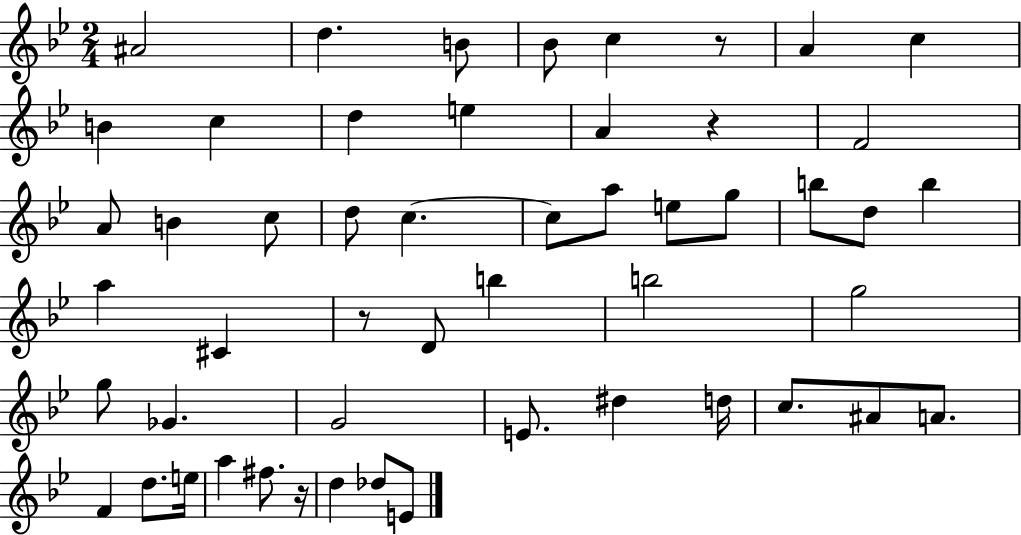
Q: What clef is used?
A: treble